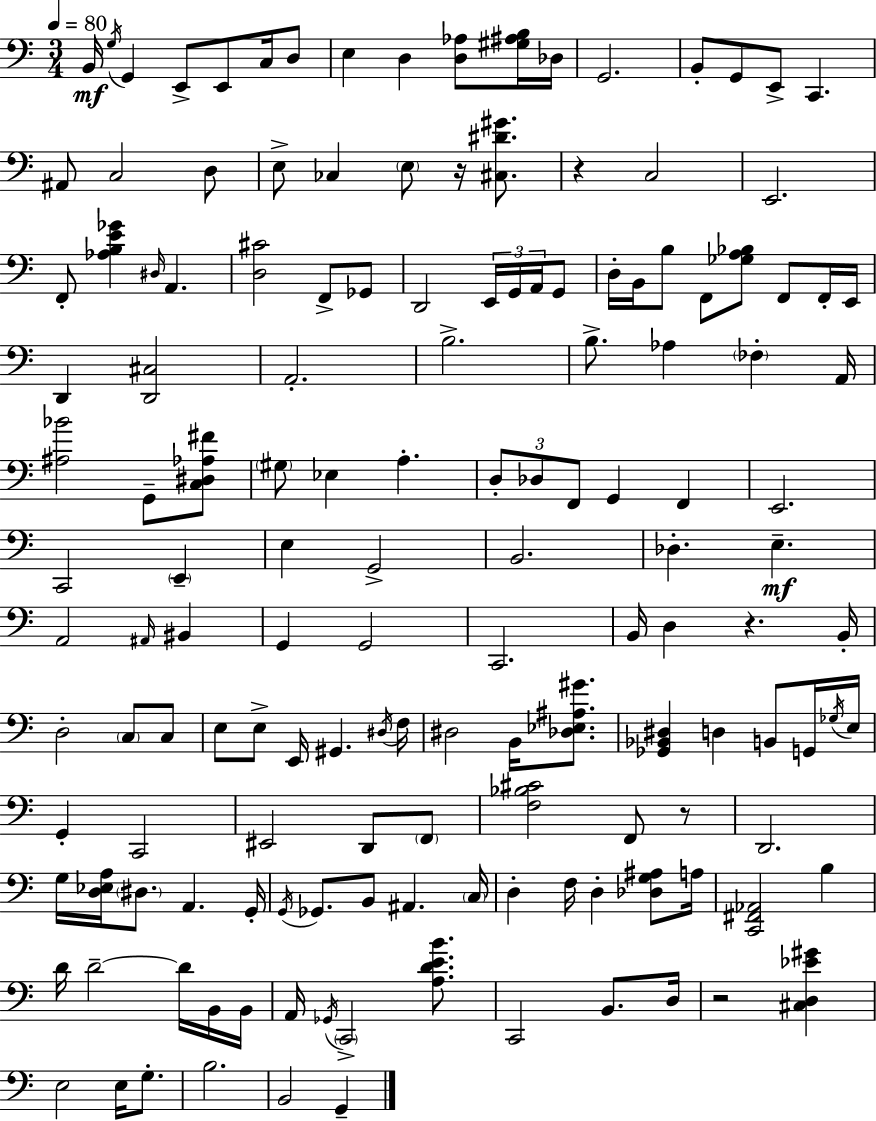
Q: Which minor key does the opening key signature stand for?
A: A minor